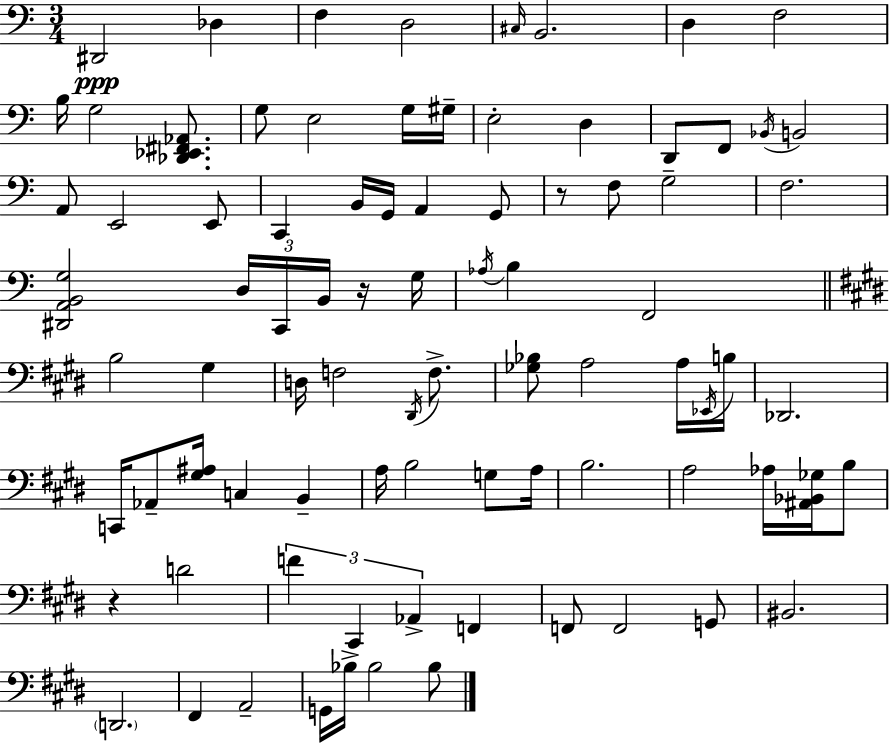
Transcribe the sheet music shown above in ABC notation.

X:1
T:
M:3/4
L:1/8
K:Am clef=bass
!ppp!^D,,4 _D,2 | F,2 D,4 | {^C,/2} B,,6 | D,2 F,4 |
B,/2 G,4 [_D,,_E,,^F,,_A,,]3/2 | G, E,4 G,/2 !tenuto!^G,/2 | .E,4 D,2 | D,, F,, {/_B,,/2} =B,,4 |
A,, E,,4 E,, | C,,2 B,,/2 G,,/2 A,,2 G,, | z F, !tenuto!G,4 | F,6 |
[^D,,A,,B,,G,]4 (3=D,/2 C,,/2 B,,/2 z/2 G,/2 | {/_A,/2} B,2 F,,4 ||
K:E clef=bass
B,4 G,2 | =D,/2 =F,4 {/^D,,/2} !accent!=F,3/2 | [_G,_B,] A,4 A,/2 {/_E,,/2} =B,/2 | _D,,6 |
=C,,/2 !tenuto!_A,, [G,^A,]/2 =C,2 !tenuto!B,,2 | A,/2 B,4 =G, A,/2 | B,6 | A,4 _A,/2 [^A,,_B,,_G,]/2 =B, |
z2 =D4 | (3=F2 C,,2 !accent!_A,,2 =F,,2 | =F,, =F,,4 =G,, | ^B,,6 |
=D,,6 | F,,2 !tenuto!A,,4 | =G,,/2 !accent!_B,/2 _B,4 _B, |]